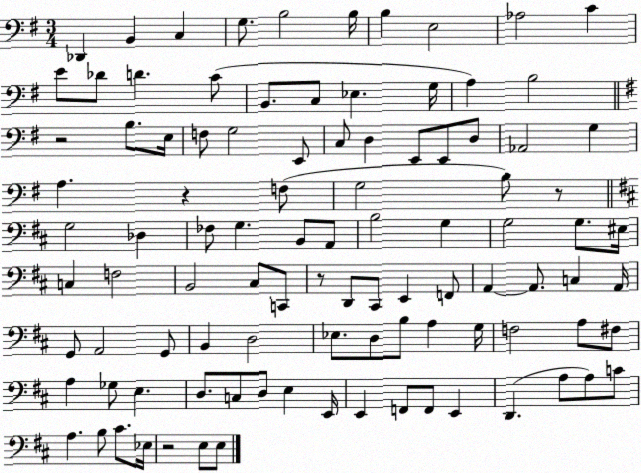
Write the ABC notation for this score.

X:1
T:
M:3/4
L:1/8
K:G clef=bass
_D,,2 B,,2 C,2 | G,3/2 B,4 B,/2 | B,2 E,4 | _A,4 C2 |
E _D =D3 (C | B,,3/2 C, _E,3 G,/2 | A,2) B,4 ||
K:Em clef=bass
z4 B,3/2 E,/2 | =F, G,4 E,, | C, D,2 E,, E,, D, | _A,,4 G,2 |
A,3 z2 (=F, | G,4 B,) z ||
K:Bm clef=bass
G,4 _D,2 | _F, G,3 B,, A,, | B,4 G,2 | G,4 G,3/2 ^E,/2 |
=C,2 =F,4 | B,,4 C, =C,, | z D,, C,, E,,2 =F,, | A,,2- A,,3/2 =C,2 A,,/2 |
G,, A,,4 G,, | B,,2 D,4 | _E,3/2 D, B, A,2 G,/2 | =F,4 A, ^F, |
A,2 _G, E,3 | D,3/2 =C, D, E,2 E,,/2 | E,,2 =F,, =F,, E,,2 | (D,,3 A, A,) =C |
A,3 B, C3/2 _E,/2 | z4 E, E, |]